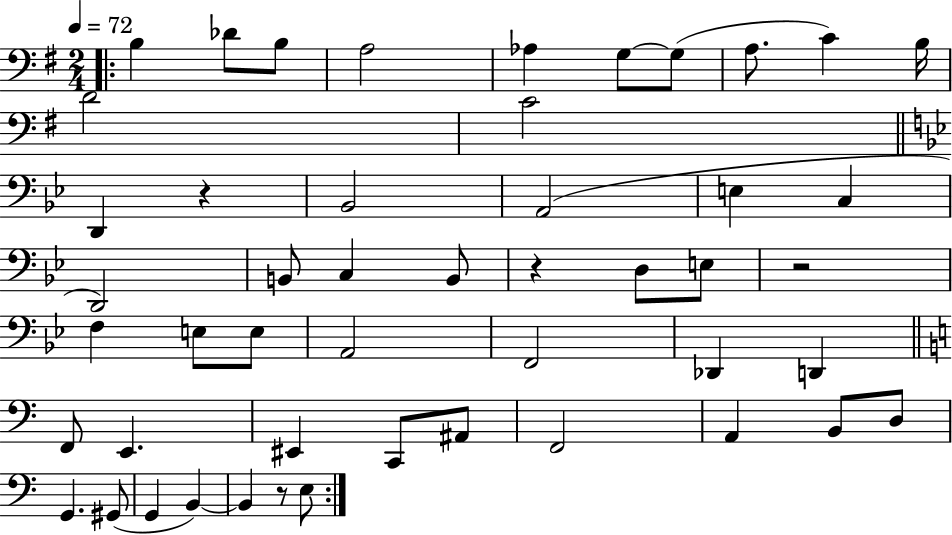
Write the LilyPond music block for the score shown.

{
  \clef bass
  \numericTimeSignature
  \time 2/4
  \key g \major
  \tempo 4 = 72
  \repeat volta 2 { \bar ".|:" b4 des'8 b8 | a2 | aes4 g8~ g8( | a8. c'4) b16 | \break d'2 | c'2 | \bar "||" \break \key bes \major d,4 r4 | bes,2 | a,2( | e4 c4 | \break d,2) | b,8 c4 b,8 | r4 d8 e8 | r2 | \break f4 e8 e8 | a,2 | f,2 | des,4 d,4 | \break \bar "||" \break \key a \minor f,8 e,4. | eis,4 c,8 ais,8 | f,2 | a,4 b,8 d8 | \break g,4. gis,8( | g,4 b,4~) | b,4 r8 e8 | }
}